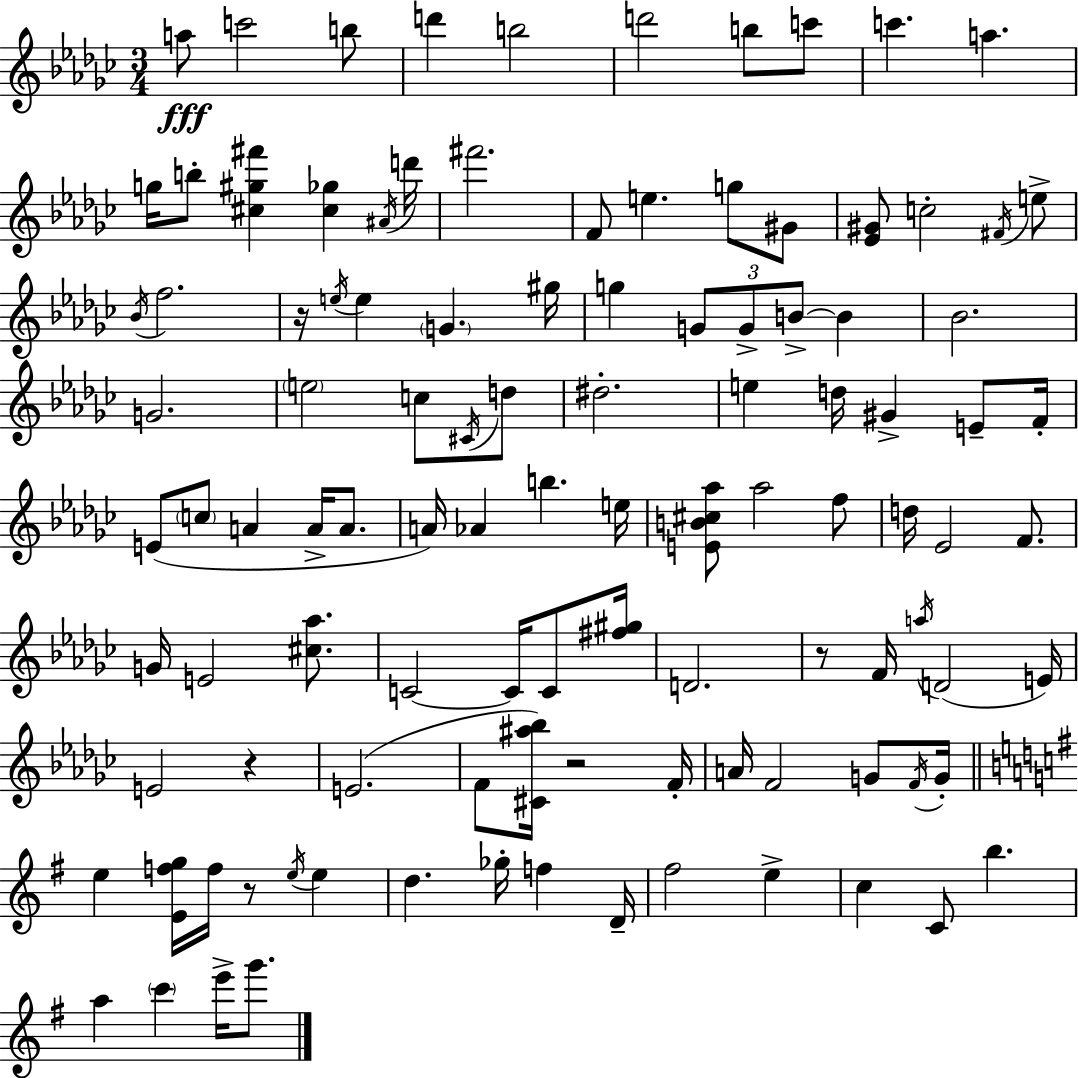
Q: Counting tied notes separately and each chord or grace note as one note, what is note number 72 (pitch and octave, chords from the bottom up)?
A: F4